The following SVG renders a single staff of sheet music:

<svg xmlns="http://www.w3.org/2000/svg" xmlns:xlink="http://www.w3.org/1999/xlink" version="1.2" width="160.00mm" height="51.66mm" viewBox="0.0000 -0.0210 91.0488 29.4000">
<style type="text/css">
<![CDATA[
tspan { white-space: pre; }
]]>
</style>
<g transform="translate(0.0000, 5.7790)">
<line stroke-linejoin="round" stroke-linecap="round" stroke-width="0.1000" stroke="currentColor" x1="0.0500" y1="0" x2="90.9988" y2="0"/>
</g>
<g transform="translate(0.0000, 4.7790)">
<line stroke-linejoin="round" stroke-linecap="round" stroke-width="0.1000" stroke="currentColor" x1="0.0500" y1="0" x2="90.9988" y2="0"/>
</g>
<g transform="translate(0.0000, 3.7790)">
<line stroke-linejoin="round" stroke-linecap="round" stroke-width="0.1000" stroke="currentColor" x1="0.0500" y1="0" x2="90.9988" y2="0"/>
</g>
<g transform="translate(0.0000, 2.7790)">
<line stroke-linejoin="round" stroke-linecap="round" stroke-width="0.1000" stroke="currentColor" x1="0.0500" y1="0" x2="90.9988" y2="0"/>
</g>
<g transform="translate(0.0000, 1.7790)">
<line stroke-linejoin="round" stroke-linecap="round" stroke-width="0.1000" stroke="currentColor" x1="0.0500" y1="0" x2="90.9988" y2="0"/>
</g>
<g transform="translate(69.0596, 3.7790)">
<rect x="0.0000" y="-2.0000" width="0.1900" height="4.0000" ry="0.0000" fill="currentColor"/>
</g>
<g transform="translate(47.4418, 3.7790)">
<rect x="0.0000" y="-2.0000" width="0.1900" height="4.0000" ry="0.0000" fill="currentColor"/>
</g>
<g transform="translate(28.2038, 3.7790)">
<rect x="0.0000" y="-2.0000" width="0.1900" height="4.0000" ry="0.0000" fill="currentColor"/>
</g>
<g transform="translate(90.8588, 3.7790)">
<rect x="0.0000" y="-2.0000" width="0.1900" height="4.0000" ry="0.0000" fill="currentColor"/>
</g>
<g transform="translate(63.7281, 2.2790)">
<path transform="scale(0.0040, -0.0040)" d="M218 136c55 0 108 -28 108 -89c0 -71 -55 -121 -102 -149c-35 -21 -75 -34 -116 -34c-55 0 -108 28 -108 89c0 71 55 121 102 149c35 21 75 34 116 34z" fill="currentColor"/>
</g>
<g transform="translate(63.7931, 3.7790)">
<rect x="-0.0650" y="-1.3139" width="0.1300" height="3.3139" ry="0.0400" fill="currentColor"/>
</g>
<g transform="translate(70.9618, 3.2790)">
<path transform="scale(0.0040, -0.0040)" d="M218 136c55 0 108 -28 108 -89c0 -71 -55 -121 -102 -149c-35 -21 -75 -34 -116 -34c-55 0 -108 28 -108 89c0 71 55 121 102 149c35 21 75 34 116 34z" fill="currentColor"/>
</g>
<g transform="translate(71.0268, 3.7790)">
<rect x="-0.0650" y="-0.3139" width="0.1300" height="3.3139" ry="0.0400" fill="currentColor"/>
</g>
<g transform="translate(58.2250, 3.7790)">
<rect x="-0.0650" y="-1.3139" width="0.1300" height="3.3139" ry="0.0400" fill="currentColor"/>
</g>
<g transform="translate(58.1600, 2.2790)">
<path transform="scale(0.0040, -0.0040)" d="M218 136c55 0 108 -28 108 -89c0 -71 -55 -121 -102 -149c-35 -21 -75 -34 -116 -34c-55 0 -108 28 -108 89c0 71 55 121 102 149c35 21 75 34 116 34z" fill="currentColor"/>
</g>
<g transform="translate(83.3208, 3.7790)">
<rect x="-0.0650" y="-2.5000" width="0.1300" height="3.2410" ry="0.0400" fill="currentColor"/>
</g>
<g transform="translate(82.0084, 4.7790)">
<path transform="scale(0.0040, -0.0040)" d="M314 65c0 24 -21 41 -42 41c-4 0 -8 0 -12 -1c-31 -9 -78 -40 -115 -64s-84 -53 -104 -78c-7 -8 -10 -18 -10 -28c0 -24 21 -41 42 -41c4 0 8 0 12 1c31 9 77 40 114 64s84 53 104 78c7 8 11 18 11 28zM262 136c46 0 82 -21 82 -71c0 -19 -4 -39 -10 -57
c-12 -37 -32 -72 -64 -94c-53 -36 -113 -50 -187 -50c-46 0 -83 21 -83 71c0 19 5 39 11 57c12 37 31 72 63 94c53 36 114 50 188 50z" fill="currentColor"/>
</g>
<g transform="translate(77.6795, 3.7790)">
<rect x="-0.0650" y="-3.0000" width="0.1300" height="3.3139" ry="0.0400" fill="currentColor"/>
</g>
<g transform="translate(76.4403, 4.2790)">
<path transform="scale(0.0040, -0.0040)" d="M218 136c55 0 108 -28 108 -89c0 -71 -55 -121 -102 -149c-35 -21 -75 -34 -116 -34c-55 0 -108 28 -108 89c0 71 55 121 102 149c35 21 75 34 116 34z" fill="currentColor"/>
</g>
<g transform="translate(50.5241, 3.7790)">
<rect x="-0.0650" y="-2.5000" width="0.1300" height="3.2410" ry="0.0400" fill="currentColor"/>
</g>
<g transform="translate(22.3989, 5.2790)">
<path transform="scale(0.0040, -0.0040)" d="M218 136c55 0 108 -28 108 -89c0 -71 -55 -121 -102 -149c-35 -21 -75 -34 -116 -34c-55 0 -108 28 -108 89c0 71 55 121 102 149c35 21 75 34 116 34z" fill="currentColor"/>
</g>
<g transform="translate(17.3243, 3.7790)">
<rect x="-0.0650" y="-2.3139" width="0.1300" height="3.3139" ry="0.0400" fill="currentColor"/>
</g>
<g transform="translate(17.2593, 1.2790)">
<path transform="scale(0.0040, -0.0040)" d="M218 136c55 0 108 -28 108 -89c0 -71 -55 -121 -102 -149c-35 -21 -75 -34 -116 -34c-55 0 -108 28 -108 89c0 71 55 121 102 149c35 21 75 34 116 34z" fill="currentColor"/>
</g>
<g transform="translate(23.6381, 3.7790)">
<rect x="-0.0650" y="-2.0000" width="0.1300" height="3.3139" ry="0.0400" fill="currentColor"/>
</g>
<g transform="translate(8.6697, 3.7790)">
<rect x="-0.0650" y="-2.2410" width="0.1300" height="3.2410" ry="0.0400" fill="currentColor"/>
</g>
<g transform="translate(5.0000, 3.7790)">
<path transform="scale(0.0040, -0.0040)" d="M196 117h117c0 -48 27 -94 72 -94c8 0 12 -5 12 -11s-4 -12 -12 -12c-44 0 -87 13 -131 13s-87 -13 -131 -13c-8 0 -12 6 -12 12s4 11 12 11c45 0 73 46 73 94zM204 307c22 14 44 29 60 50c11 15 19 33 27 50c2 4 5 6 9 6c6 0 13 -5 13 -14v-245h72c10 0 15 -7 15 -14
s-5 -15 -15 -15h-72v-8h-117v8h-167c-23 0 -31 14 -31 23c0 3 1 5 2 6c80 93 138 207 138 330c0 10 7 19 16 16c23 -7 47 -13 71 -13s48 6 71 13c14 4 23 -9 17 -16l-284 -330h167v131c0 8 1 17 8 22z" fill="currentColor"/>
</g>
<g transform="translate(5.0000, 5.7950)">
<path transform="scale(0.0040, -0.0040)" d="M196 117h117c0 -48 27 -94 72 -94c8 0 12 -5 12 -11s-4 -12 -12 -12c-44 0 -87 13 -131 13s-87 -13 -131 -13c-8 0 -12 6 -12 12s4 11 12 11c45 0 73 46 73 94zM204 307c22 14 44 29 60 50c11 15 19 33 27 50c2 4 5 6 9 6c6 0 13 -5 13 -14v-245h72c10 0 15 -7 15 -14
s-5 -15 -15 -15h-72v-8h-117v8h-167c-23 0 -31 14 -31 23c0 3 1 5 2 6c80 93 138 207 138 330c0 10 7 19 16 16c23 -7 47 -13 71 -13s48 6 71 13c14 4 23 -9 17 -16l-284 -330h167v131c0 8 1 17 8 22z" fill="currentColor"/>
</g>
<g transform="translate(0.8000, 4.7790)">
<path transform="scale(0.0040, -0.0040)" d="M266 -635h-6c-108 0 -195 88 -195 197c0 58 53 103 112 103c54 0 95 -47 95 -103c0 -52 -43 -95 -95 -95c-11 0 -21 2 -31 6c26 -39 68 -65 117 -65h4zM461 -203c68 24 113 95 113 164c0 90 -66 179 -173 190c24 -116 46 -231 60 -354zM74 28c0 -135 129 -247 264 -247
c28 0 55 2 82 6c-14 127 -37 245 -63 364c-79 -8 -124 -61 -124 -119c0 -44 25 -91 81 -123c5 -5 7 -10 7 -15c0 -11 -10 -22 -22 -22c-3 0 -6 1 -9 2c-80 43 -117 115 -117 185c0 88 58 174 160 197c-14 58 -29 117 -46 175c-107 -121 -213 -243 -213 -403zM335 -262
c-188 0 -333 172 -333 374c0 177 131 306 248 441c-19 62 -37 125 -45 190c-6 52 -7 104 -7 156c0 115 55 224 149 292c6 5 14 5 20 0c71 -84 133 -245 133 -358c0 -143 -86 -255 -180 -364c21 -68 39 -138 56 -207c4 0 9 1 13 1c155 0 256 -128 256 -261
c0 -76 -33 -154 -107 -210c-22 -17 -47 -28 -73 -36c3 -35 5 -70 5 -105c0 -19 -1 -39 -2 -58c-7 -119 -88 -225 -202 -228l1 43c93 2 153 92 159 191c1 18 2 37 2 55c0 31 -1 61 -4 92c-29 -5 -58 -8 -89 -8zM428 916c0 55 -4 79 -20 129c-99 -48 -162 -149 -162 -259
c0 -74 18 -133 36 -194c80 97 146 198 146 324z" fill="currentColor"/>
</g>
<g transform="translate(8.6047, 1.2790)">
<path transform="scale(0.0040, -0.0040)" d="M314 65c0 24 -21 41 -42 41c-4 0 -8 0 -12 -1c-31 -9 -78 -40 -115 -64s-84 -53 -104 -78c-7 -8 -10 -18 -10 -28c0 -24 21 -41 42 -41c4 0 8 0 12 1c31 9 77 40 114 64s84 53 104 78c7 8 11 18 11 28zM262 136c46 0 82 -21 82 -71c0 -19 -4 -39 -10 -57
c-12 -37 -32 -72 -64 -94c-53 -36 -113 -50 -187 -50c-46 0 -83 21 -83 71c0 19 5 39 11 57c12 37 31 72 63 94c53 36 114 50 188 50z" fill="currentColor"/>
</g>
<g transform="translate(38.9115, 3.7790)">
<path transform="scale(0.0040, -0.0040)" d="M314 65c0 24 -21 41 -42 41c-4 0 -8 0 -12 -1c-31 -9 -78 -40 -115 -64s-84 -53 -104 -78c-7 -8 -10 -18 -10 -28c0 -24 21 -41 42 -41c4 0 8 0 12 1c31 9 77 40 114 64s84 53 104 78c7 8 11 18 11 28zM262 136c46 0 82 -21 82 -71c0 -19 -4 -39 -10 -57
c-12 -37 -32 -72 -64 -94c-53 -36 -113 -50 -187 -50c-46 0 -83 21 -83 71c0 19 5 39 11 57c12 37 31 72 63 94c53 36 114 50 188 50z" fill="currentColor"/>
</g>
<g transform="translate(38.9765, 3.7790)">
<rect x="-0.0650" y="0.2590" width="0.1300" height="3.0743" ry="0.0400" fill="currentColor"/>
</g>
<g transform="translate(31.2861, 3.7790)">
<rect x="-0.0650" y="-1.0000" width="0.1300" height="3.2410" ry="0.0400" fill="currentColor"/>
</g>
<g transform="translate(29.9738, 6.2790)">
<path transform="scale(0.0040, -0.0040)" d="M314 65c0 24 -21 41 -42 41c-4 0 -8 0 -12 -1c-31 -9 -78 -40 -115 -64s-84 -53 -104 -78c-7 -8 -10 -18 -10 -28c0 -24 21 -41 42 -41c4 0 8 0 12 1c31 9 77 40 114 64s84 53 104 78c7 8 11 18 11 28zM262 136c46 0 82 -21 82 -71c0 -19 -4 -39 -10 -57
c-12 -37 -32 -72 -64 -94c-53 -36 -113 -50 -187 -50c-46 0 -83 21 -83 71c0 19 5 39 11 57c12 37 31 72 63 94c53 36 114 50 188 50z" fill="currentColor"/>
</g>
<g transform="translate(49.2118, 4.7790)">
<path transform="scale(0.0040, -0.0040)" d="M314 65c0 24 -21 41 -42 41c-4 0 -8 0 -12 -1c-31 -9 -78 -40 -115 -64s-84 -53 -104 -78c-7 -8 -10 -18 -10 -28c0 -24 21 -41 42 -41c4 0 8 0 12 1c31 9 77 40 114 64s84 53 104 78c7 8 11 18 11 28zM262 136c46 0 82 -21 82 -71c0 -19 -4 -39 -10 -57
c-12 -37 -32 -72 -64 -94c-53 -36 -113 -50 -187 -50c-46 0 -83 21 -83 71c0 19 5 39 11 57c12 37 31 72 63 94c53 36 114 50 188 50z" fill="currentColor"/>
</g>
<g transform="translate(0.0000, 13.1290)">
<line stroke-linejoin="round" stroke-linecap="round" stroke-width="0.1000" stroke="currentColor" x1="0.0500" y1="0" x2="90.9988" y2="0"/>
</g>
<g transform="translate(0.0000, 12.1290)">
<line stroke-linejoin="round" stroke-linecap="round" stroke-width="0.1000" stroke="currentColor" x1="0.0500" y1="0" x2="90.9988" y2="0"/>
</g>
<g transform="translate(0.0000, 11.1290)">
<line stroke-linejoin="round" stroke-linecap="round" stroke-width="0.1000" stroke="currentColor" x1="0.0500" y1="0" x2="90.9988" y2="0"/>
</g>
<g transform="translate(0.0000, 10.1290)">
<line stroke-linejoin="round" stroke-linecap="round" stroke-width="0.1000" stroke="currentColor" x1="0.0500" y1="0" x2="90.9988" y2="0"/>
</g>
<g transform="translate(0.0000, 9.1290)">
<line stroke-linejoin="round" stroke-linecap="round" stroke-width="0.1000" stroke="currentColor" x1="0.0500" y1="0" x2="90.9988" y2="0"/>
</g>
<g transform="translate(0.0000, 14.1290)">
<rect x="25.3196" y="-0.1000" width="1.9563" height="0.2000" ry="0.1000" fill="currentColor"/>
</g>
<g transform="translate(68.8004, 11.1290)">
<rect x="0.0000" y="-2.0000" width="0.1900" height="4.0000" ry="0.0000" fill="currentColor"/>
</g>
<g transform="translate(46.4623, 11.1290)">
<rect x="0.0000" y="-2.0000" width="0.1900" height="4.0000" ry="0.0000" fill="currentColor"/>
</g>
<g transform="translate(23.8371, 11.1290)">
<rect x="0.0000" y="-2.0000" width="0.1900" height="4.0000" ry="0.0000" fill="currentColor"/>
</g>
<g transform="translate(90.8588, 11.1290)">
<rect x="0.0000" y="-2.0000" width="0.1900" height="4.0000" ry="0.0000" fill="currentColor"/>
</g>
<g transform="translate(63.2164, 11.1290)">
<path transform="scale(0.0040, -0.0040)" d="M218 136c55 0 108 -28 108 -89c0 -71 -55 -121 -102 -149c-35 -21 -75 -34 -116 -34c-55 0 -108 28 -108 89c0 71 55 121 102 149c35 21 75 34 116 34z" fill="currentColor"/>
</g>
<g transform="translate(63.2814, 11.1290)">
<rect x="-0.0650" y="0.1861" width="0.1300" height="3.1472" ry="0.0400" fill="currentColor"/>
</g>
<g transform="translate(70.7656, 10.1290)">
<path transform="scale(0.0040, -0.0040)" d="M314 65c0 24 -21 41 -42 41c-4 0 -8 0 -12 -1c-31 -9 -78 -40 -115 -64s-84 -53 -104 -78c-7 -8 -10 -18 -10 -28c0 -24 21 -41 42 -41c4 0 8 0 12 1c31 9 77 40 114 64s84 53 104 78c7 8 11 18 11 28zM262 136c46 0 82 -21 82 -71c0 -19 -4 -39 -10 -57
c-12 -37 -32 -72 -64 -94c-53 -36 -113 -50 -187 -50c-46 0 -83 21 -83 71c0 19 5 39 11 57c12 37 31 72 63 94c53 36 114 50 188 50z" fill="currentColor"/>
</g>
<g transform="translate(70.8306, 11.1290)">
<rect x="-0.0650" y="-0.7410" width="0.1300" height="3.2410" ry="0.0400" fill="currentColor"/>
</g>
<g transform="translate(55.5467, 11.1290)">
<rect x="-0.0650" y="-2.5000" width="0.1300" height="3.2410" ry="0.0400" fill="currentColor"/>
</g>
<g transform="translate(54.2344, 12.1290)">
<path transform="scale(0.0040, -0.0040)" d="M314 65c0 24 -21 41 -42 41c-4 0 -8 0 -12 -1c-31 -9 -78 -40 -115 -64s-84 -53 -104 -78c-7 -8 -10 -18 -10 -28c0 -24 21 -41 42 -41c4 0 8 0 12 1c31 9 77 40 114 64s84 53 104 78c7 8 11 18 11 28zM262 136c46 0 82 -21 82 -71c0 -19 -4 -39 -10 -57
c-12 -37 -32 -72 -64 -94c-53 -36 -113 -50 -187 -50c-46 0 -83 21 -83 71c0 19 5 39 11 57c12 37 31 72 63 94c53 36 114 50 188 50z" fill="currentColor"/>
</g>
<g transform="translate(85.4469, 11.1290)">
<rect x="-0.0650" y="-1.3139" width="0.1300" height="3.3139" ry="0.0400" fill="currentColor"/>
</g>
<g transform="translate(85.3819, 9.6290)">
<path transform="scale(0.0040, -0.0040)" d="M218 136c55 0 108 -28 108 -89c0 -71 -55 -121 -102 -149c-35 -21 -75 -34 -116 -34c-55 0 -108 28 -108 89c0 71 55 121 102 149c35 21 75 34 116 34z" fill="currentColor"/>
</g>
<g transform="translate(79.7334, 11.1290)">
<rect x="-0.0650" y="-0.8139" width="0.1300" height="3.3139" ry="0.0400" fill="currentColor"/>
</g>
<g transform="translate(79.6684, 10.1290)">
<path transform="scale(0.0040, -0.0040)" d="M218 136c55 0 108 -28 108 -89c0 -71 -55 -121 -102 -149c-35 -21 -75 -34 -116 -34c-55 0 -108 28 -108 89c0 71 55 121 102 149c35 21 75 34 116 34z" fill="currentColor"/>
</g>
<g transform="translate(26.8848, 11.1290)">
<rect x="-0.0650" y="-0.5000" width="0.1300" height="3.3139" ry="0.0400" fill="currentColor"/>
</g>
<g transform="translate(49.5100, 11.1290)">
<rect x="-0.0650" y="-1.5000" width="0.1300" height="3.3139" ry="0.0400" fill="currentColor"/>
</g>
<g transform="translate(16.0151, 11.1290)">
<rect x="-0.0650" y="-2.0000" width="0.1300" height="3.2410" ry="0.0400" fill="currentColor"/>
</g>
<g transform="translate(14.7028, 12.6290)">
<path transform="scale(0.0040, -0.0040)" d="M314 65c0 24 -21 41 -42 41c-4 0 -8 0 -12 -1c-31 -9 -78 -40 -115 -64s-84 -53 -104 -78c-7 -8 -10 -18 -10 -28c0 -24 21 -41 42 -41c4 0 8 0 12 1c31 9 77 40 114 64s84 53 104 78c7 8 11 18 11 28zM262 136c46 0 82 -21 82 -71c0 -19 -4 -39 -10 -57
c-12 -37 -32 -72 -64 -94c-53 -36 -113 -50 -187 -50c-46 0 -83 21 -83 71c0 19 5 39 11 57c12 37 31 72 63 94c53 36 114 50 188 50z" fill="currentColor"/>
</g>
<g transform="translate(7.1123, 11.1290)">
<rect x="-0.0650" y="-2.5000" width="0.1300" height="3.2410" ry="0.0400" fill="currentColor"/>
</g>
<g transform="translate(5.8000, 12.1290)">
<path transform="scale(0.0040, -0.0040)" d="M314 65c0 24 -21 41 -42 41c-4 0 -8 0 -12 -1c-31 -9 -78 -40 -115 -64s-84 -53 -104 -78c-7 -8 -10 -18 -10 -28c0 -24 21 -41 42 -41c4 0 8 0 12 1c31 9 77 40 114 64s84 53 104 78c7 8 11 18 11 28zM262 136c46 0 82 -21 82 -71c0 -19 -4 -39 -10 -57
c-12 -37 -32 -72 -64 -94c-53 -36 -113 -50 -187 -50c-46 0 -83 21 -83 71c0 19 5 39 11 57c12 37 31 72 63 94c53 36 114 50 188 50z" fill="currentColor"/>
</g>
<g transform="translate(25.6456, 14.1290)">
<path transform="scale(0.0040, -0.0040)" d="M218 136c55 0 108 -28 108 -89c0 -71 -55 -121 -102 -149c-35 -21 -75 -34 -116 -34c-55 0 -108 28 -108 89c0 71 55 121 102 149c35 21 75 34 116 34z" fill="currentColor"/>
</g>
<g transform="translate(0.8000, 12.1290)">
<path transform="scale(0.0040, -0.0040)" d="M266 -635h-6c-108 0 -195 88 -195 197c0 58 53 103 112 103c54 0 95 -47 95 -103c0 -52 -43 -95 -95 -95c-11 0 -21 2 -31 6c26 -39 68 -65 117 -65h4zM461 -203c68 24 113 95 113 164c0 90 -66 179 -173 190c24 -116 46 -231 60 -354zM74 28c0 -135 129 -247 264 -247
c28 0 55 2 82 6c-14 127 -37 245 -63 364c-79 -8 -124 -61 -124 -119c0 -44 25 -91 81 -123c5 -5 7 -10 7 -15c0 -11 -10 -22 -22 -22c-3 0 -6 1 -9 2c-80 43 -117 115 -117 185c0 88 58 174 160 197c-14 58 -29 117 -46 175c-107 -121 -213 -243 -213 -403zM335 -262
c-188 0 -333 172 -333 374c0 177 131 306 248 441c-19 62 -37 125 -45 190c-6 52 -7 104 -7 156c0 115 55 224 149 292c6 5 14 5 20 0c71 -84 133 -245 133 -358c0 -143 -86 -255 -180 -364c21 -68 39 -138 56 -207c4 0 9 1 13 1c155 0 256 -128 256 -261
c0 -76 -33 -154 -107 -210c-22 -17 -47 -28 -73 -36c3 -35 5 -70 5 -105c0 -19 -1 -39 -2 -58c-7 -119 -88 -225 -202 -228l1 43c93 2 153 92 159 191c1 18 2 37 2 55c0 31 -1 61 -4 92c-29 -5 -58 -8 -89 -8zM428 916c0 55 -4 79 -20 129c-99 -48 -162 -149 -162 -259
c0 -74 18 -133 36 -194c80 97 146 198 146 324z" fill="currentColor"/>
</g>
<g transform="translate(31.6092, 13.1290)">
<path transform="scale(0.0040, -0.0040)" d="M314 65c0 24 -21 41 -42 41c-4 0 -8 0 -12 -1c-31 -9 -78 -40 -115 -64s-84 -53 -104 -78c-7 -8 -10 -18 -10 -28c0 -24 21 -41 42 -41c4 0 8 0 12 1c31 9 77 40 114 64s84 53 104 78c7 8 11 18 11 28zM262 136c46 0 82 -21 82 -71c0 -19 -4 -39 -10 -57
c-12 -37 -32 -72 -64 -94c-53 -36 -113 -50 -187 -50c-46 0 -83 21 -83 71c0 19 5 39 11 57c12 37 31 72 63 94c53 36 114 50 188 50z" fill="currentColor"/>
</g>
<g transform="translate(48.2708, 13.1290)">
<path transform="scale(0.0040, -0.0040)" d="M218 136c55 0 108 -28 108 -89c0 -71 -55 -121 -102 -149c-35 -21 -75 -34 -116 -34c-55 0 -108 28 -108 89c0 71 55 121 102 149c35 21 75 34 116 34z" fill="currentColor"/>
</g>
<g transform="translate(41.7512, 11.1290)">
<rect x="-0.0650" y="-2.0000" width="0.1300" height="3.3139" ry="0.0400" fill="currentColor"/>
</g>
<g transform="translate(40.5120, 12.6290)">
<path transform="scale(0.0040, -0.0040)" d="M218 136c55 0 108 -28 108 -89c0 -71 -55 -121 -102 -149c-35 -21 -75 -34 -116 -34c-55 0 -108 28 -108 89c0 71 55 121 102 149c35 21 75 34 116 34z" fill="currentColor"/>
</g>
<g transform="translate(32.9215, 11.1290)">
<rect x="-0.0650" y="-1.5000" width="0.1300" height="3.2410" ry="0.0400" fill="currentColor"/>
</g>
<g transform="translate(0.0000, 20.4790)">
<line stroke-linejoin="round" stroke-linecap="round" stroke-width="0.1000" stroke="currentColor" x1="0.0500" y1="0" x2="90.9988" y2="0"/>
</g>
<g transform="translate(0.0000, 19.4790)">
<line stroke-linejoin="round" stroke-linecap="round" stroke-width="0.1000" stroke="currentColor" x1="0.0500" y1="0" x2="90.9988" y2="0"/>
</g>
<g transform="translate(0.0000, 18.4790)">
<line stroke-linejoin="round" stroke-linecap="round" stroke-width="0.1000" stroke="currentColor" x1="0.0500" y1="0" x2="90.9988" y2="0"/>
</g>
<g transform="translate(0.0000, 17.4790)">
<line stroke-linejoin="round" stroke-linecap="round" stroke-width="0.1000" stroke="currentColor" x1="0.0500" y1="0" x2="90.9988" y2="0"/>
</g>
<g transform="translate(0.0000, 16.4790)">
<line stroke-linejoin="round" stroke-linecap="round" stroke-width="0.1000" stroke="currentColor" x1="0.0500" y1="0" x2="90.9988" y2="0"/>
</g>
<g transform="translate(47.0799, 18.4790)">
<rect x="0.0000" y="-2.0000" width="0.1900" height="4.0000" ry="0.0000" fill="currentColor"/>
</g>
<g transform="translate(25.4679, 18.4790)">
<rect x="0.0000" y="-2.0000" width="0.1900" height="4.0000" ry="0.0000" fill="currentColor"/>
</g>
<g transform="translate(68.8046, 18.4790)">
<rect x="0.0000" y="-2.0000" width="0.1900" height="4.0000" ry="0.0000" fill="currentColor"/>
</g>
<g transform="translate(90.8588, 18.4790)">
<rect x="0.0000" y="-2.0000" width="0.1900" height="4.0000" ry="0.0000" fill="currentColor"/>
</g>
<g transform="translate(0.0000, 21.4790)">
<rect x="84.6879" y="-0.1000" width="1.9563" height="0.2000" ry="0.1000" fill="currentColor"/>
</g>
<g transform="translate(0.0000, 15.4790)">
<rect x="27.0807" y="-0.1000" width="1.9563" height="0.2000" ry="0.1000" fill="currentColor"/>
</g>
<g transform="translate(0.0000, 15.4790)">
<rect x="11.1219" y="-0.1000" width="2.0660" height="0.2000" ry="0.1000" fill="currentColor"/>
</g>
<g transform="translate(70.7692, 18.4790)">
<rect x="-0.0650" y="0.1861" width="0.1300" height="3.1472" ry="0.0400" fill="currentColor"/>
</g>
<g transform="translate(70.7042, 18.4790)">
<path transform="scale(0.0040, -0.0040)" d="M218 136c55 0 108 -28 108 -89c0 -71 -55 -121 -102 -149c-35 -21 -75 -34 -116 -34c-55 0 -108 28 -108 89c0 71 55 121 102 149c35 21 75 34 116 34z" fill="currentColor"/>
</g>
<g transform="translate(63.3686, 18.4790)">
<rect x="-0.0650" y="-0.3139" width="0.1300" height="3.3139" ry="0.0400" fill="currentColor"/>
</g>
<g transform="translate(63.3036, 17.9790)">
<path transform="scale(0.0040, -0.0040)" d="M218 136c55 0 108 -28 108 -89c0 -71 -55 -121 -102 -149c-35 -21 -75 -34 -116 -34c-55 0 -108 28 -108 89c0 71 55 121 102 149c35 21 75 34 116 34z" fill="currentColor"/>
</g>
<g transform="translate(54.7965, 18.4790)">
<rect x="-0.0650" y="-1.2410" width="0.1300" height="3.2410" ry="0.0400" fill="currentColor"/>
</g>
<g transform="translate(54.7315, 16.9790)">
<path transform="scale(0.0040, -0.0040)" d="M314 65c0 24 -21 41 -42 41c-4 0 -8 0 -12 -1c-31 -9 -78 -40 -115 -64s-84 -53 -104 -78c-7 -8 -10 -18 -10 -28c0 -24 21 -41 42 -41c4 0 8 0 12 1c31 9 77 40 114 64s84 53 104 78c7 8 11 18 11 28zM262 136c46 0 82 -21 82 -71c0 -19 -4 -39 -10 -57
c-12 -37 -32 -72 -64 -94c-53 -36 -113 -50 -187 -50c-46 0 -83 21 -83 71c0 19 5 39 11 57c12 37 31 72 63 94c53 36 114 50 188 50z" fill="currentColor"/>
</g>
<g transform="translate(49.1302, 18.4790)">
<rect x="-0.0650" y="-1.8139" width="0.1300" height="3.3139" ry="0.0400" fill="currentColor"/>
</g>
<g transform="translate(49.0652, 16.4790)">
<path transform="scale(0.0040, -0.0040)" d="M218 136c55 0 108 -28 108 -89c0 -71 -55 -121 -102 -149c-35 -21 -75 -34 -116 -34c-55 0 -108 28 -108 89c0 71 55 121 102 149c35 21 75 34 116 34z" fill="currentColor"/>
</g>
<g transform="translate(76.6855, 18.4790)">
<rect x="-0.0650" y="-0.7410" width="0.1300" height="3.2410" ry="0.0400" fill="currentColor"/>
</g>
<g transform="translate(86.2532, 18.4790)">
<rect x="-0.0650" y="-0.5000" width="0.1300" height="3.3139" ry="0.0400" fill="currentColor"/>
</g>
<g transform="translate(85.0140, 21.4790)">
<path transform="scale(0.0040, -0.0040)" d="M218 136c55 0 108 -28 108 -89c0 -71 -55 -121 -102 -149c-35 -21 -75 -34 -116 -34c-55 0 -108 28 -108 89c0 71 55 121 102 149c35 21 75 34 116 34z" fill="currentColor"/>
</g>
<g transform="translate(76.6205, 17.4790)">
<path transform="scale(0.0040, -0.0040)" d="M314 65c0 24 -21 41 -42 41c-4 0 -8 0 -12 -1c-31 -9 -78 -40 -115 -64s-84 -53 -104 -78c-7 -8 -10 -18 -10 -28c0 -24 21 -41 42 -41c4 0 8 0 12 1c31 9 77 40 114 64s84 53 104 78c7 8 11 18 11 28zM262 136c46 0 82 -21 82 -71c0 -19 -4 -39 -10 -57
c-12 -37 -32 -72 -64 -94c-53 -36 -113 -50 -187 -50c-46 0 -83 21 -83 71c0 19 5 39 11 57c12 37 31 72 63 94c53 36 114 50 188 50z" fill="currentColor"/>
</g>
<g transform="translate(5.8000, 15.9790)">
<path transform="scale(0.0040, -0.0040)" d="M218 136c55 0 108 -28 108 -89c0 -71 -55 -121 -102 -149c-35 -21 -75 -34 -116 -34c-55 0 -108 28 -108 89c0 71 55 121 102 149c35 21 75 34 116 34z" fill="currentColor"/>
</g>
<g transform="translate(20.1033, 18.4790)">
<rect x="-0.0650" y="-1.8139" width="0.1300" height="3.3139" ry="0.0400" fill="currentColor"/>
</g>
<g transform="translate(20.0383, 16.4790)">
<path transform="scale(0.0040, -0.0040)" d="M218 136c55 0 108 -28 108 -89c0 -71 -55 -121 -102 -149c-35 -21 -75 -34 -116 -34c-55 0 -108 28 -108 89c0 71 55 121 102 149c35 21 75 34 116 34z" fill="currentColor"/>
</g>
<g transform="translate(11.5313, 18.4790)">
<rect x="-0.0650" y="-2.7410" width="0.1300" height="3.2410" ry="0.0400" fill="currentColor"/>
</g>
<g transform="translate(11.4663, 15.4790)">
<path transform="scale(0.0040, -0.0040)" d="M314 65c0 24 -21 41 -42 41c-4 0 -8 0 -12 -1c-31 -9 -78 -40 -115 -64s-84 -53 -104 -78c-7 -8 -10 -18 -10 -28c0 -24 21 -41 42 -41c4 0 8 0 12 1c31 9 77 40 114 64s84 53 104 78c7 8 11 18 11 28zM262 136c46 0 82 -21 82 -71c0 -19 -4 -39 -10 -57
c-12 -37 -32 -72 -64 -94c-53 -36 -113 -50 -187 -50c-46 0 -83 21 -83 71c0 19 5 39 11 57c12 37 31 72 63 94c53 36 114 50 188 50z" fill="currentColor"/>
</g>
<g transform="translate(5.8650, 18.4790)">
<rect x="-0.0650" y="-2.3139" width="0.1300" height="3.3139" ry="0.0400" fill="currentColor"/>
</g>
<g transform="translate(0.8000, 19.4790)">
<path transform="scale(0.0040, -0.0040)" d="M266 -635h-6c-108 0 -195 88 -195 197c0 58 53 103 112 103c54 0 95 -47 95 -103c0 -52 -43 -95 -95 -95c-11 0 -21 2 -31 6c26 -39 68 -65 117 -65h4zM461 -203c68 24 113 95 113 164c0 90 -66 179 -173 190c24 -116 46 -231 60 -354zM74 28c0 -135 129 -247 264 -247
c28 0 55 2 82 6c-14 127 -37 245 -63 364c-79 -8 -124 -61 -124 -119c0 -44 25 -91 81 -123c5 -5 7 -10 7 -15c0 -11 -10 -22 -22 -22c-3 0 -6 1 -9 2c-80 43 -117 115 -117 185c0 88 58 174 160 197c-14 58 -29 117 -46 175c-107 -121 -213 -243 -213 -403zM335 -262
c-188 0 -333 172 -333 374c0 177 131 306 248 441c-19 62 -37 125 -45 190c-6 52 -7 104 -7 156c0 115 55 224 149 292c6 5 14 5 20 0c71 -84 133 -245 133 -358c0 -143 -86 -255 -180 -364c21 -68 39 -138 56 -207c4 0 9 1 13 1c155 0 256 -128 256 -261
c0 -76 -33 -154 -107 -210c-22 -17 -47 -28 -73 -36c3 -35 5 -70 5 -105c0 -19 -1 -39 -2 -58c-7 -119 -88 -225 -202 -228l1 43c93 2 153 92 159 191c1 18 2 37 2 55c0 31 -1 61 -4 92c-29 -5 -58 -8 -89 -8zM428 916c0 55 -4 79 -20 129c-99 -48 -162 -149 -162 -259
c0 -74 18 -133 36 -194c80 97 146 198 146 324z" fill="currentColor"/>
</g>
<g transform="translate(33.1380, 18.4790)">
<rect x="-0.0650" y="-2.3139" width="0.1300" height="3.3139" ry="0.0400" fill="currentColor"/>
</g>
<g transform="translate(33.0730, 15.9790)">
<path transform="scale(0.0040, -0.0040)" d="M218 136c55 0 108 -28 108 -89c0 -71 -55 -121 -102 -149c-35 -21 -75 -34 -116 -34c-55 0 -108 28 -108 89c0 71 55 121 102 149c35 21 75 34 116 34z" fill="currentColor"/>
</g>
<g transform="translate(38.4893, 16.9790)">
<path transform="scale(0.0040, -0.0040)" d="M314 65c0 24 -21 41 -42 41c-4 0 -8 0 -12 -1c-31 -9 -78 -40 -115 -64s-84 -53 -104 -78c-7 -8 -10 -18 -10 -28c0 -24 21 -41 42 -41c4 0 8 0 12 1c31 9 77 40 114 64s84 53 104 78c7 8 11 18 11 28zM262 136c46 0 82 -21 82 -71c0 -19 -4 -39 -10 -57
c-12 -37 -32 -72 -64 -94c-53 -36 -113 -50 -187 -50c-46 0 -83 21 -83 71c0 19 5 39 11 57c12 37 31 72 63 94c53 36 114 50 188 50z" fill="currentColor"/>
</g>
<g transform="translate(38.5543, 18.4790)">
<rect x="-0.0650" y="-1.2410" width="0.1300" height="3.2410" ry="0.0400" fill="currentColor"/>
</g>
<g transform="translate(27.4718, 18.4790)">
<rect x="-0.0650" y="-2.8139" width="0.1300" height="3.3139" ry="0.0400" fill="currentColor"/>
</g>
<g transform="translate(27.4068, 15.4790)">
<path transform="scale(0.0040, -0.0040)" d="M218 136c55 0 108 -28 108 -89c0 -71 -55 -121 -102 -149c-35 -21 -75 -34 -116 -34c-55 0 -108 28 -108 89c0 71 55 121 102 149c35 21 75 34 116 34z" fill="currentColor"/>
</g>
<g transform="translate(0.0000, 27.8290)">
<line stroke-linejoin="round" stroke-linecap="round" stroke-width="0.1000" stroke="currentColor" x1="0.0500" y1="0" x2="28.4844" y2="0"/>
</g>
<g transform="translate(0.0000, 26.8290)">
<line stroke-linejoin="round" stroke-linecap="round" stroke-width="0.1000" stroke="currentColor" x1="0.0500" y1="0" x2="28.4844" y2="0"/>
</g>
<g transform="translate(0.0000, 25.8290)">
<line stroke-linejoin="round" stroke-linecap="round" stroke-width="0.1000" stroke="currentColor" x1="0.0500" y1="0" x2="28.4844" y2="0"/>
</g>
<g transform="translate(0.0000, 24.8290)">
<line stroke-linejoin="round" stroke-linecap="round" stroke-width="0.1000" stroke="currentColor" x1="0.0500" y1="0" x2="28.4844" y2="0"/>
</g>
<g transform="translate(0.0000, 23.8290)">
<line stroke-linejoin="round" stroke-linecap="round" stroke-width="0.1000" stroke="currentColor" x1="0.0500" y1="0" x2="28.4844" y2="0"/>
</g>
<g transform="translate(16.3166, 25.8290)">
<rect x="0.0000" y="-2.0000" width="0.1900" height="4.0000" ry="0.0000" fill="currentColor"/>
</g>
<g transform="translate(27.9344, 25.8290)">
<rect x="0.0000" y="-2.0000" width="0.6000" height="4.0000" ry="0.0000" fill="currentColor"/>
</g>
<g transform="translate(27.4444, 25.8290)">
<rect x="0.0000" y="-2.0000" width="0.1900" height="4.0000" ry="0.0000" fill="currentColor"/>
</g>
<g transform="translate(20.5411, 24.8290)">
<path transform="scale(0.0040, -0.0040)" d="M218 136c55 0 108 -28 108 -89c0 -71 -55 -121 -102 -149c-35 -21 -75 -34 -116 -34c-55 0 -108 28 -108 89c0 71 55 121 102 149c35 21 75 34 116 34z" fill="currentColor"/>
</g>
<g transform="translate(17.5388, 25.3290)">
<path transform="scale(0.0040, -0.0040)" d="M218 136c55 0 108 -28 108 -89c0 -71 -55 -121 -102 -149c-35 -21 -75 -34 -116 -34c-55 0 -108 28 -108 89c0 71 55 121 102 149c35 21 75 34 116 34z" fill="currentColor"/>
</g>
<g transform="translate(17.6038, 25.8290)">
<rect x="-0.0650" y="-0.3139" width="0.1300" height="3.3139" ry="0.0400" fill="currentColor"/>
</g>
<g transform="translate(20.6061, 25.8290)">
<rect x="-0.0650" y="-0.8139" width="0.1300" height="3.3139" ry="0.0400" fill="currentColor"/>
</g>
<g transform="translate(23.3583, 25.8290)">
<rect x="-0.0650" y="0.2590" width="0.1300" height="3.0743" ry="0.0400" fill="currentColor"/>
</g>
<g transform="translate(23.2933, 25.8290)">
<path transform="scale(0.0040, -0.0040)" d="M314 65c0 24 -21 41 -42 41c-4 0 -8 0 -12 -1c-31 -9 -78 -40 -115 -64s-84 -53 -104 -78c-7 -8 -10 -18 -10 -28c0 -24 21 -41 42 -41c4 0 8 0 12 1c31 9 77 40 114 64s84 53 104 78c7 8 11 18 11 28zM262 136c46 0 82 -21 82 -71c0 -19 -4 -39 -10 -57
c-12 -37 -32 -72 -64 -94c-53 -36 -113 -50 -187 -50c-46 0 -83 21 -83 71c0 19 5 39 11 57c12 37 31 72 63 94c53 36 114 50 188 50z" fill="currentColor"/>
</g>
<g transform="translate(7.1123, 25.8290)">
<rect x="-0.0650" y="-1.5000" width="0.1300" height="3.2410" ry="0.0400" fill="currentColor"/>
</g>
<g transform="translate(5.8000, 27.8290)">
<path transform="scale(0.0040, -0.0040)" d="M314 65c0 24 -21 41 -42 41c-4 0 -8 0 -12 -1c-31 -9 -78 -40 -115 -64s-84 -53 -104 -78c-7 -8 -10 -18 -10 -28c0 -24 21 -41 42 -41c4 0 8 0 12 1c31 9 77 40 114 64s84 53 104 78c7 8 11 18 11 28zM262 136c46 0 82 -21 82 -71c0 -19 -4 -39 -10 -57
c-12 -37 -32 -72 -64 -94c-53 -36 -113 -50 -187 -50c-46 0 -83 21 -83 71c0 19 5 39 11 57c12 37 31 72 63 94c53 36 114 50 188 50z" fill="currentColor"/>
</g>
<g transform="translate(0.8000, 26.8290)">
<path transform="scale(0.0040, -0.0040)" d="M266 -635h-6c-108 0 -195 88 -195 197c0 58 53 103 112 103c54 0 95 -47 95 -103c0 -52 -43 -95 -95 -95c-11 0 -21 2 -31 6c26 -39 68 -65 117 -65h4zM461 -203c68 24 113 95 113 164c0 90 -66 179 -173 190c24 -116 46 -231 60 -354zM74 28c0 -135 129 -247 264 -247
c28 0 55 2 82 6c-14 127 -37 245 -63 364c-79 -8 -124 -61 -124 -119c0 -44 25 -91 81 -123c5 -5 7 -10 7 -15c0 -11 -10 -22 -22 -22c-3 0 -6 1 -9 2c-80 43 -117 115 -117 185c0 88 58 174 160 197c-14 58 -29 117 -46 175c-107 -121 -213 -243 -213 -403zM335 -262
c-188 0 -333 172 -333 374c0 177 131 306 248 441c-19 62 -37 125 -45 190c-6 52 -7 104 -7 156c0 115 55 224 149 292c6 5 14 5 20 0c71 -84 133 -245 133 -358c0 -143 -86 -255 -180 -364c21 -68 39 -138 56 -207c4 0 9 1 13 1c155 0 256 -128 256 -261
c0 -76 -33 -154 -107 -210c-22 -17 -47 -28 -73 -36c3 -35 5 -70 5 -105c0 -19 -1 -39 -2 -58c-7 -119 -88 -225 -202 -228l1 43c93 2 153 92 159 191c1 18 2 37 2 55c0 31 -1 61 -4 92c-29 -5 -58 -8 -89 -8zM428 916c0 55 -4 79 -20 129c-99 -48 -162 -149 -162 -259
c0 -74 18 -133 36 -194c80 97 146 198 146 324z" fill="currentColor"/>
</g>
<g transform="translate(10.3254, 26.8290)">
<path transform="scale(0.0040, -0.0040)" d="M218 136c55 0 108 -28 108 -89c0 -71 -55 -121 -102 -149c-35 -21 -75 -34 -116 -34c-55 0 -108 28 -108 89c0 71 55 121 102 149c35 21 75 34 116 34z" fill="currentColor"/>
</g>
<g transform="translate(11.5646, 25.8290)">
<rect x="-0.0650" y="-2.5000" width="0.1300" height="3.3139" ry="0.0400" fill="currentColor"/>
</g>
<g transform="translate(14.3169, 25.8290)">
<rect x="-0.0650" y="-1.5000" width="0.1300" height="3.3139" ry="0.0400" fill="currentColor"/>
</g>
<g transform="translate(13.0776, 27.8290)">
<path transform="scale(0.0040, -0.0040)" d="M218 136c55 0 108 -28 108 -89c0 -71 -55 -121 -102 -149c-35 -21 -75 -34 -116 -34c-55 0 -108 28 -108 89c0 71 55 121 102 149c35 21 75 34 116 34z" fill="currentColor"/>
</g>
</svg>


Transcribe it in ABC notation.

X:1
T:
M:4/4
L:1/8
K:C
g4 g2 F2 | D4 B4 | G4 e2 e2 | c2 A2 G4 |
G4 F4 | C2 E4 F2 | E2 G4 B2 | d4 d2 e2 |
g2 a4 f2 | a2 g2 e4 | f2 e4 c2 | B2 d4 C2 |
E4 G2 E2 | c2 d2 B4 |]